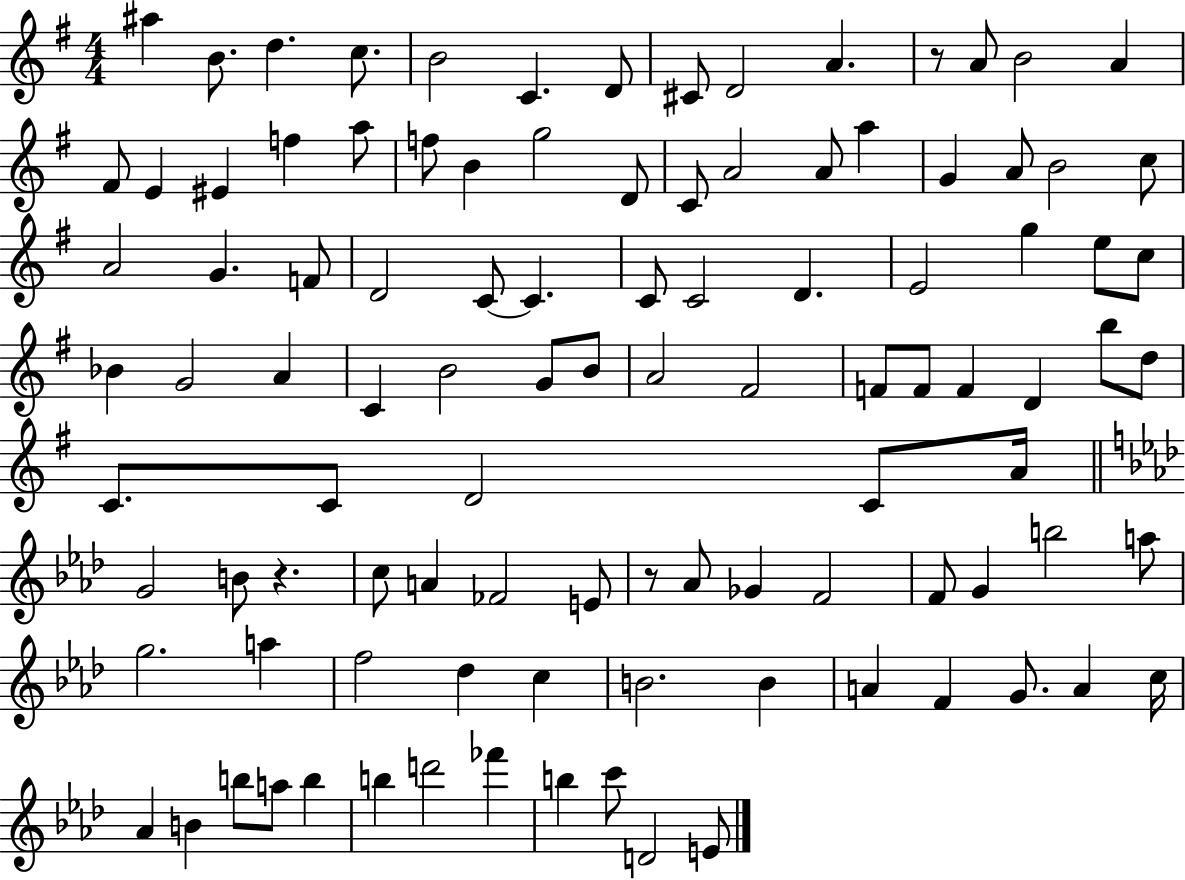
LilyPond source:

{
  \clef treble
  \numericTimeSignature
  \time 4/4
  \key g \major
  ais''4 b'8. d''4. c''8. | b'2 c'4. d'8 | cis'8 d'2 a'4. | r8 a'8 b'2 a'4 | \break fis'8 e'4 eis'4 f''4 a''8 | f''8 b'4 g''2 d'8 | c'8 a'2 a'8 a''4 | g'4 a'8 b'2 c''8 | \break a'2 g'4. f'8 | d'2 c'8~ c'4. | c'8 c'2 d'4. | e'2 g''4 e''8 c''8 | \break bes'4 g'2 a'4 | c'4 b'2 g'8 b'8 | a'2 fis'2 | f'8 f'8 f'4 d'4 b''8 d''8 | \break c'8. c'8 d'2 c'8 a'16 | \bar "||" \break \key aes \major g'2 b'8 r4. | c''8 a'4 fes'2 e'8 | r8 aes'8 ges'4 f'2 | f'8 g'4 b''2 a''8 | \break g''2. a''4 | f''2 des''4 c''4 | b'2. b'4 | a'4 f'4 g'8. a'4 c''16 | \break aes'4 b'4 b''8 a''8 b''4 | b''4 d'''2 fes'''4 | b''4 c'''8 d'2 e'8 | \bar "|."
}